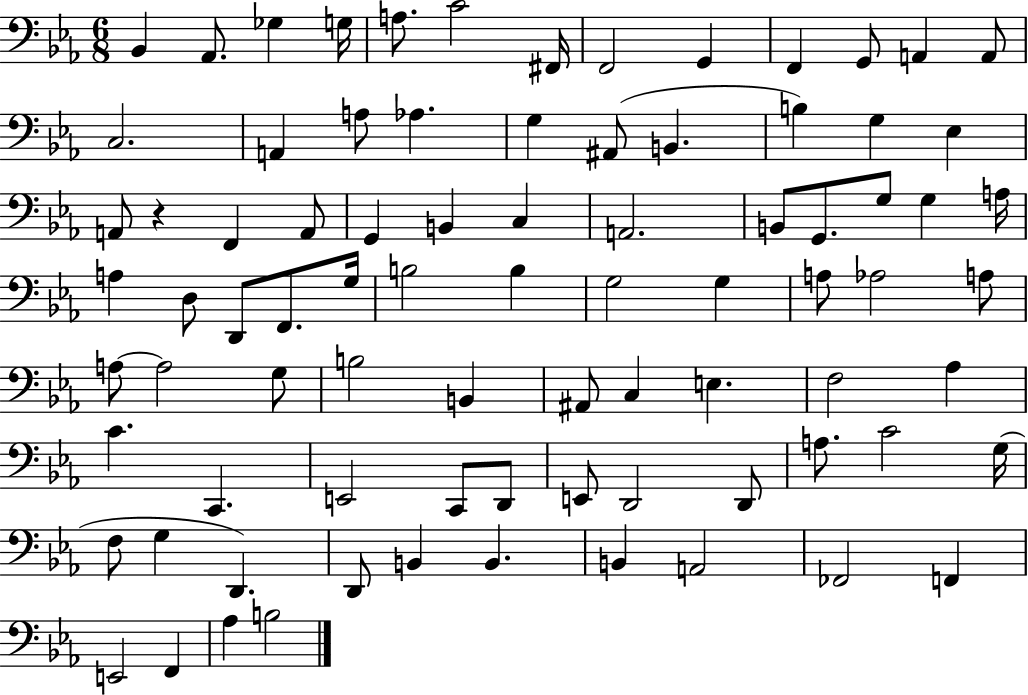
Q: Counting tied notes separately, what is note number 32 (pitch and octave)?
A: G2